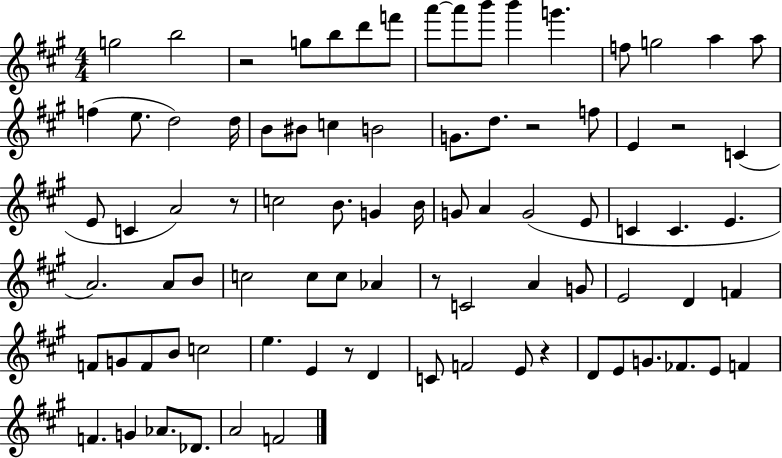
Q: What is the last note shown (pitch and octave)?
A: F4